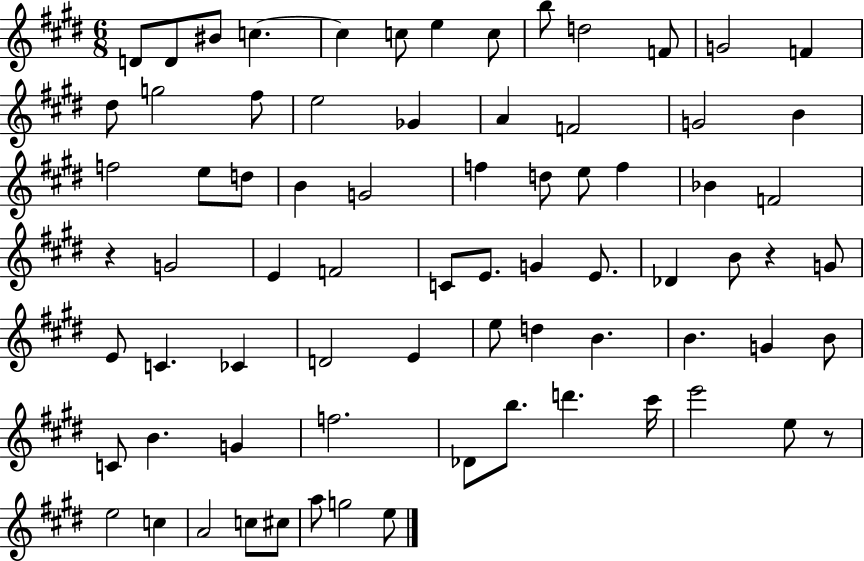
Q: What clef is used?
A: treble